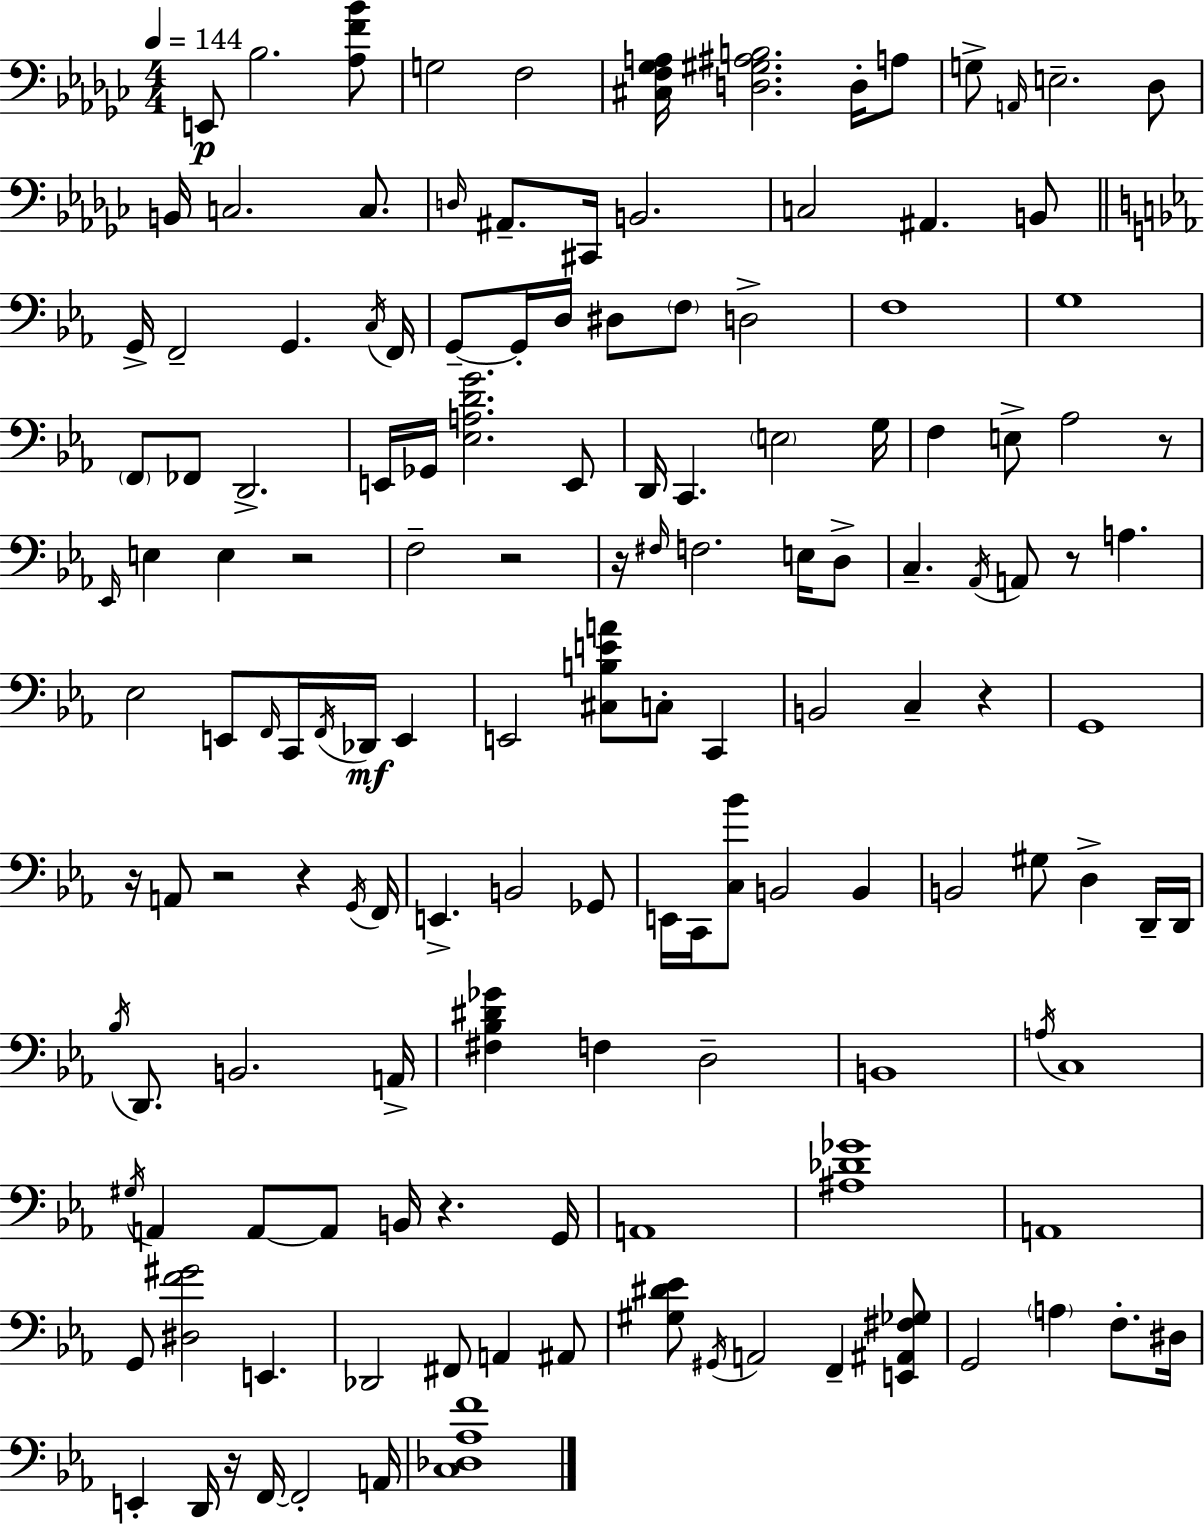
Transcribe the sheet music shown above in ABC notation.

X:1
T:
M:4/4
L:1/8
Q:1/4=144
K:Ebm clef=bass
!p!=E,, B,6 [A,FB] | =G,4 F,4 | [^C,F,G,=A,]/2 [=D,^G,^A,=B,]6 .=D,/2 =A, | !accent!=G, {=A,,/2} !tenuto!=E,6 D, |
=B,,/2 =C,6 =C,3/2 | {=D,/2} !tenuto!^A,,3/2 ^C,,/2 =B,,6 | =C,4 ^A,,3 =B,, ||
K:Eb clef=bass
!accent!G,,/2 !tenuto!F,,4 G,,3 {/C,/2} F,,/2 | !tenuto!G,,- .G,,/2 D,/2 ^D, F, !accent!=D,4 | F,8 | G,8 |
F,, _F,, !accent!D,,6 | =E,,/2 _G,,/2 [_E,=A,D=G]6 =E,, | D,,/2 C,,3 =E,4 G,/2 | F,2 !accent!=E, A,4 z |
{E,,/2} =E,2 =E,2 z4 | !tenuto!F,4 z4 | z/2 {^F,/2} =F,6 =E,/2 !accent!D, | !tenuto!C,3 {/A,,/2} =A,, z =A,3 |
E,4 =E,, {F,,/2} C,,/2 {/F,,/2} !mf!_D,,/2 =E,,2 | =E,,4 [^C,=B,=E=A] .=C, =C,,2 | =B,,4 !tenuto!C,2 z2 | G,,8 |
z/2 =A,, z4 z2 {/G,,/2} F,,/2 | !accent!=E,,3 =B,,4 _G,, | =E,,/2 C,,/2 [C,B] =B,,4 =B,,2 | =B,,4 ^G, !accent!D,2 !tenuto!D,,/2 D,,/2 |
{/B,/2} D,,3/2 =B,,6 !accent!=A,,/2 | [^F,B,^D_G]2 =F,2 !tenuto!=D,4 | =B,,8 | {/=A,/2} C,8 |
{/^G,/2} =A,,2 =A,,- =A,, =B,,/2 z3 =G,,/2 | =A,,8 | [^A,_D_G]8 | =A,,8 |
G,, [^D,F^G]4 =E,,3 | _D,,4 ^F,, =A,,2 ^A,, | [^G,^DE] {/^G,,/2} =A,,4 !tenuto!F,,2 [=E,,^A,,^F,_G,] | G,,4 =A,2 .F,3/2 ^D,/2 |
.=E,,2 D,,/2 z/2 F,,/2- .F,,4 =A,,/2 | [C,_D,A,F]8 |]